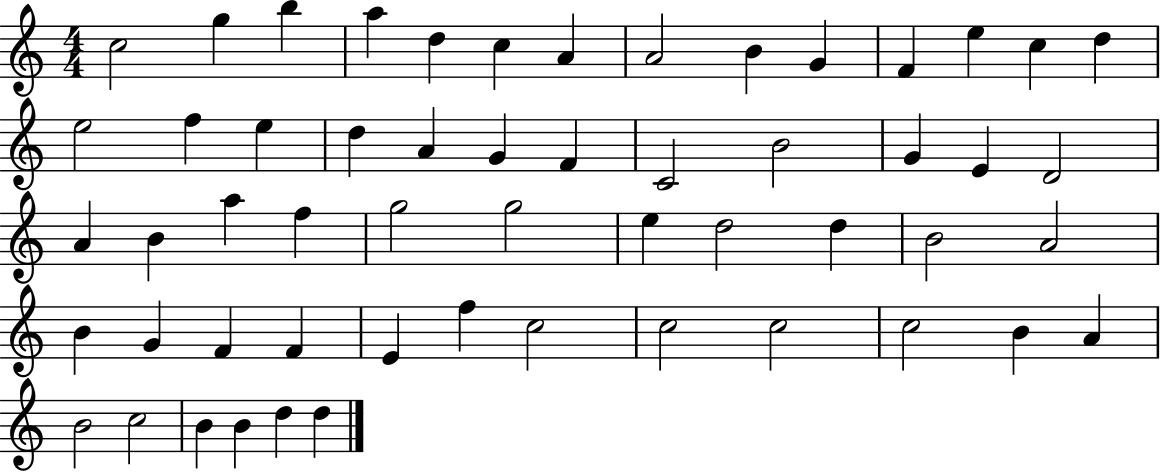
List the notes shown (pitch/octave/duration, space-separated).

C5/h G5/q B5/q A5/q D5/q C5/q A4/q A4/h B4/q G4/q F4/q E5/q C5/q D5/q E5/h F5/q E5/q D5/q A4/q G4/q F4/q C4/h B4/h G4/q E4/q D4/h A4/q B4/q A5/q F5/q G5/h G5/h E5/q D5/h D5/q B4/h A4/h B4/q G4/q F4/q F4/q E4/q F5/q C5/h C5/h C5/h C5/h B4/q A4/q B4/h C5/h B4/q B4/q D5/q D5/q